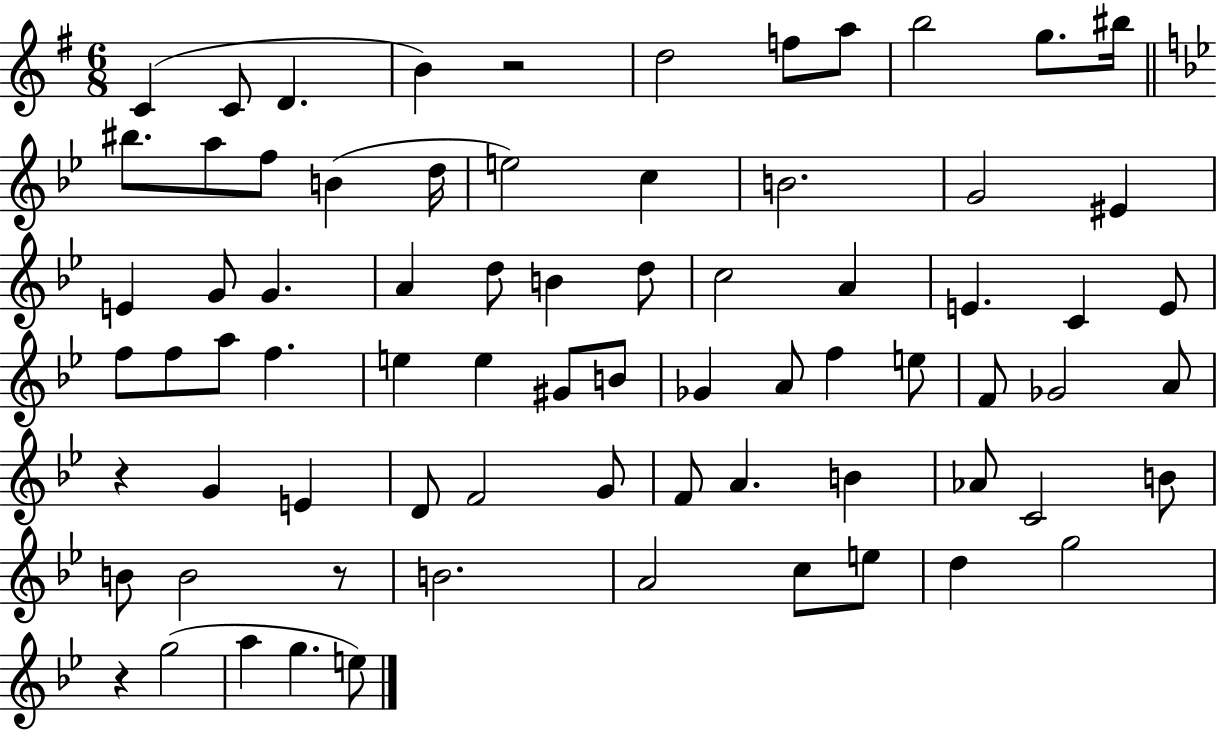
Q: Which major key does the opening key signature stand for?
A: G major